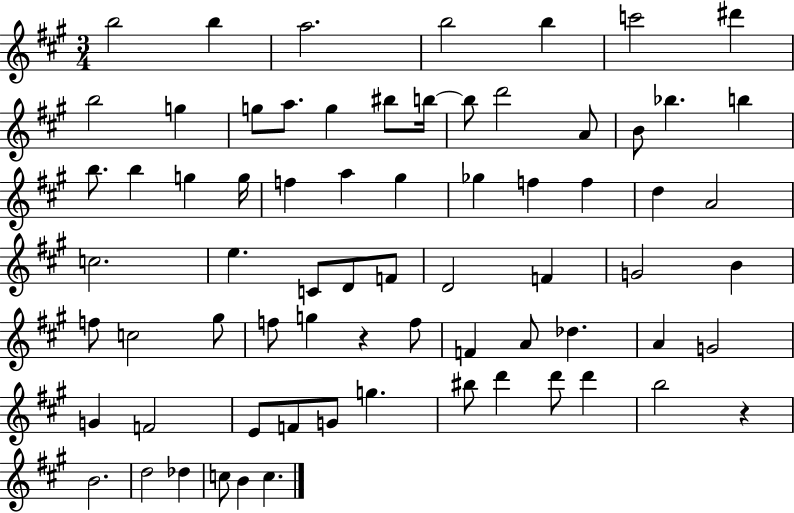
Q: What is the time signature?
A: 3/4